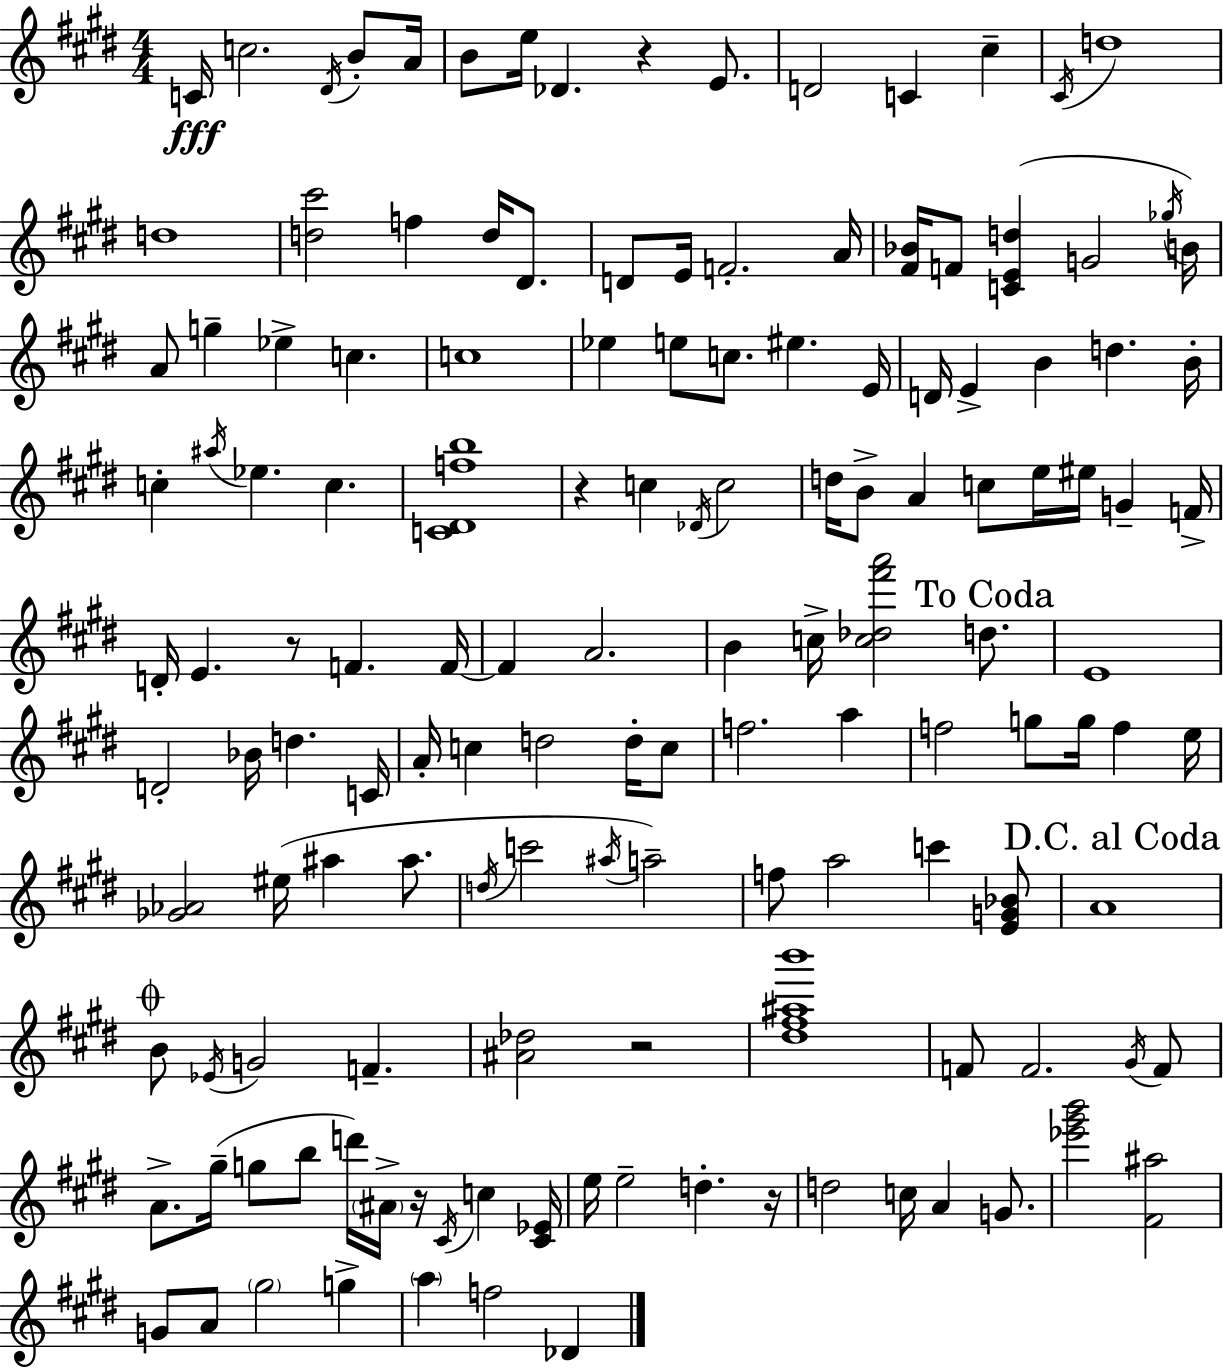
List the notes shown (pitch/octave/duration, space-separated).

C4/s C5/h. {D#4/s} B4/e A4/s B4/e E5/s Db4/q. R/q E4/e. D4/h C4/q C#5/q {C#4/s} D5/w D5/w [D5,C#6]/h F5/q D5/s D#4/e. D4/e E4/s F4/h. A4/s [F#4,Bb4]/s F4/e [C4,E4,D5]/q G4/h {Gb5/s} B4/s A4/e G5/q Eb5/q C5/q. C5/w Eb5/q E5/e C5/e. E#5/q. E4/s D4/s E4/q B4/q D5/q. B4/s C5/q {A#5/s} Eb5/q. C5/q. [C4,D#4,F5,B5]/w R/q C5/q {Db4/s} C5/h D5/s B4/e A4/q C5/e E5/s E#5/s G4/q F4/s D4/s E4/q. R/e F4/q. F4/s F4/q A4/h. B4/q C5/s [C5,Db5,F#6,A6]/h D5/e. E4/w D4/h Bb4/s D5/q. C4/s A4/s C5/q D5/h D5/s C5/e F5/h. A5/q F5/h G5/e G5/s F5/q E5/s [Gb4,Ab4]/h E#5/s A#5/q A#5/e. {D5/s} C6/h {A#5/s} A5/h F5/e A5/h C6/q [E4,G4,Bb4]/e A4/w B4/e {Eb4/s} G4/h F4/q. [A#4,Db5]/h R/h [D#5,F#5,A#5,B6]/w F4/e F4/h. {G#4/s} F4/e A4/e. G#5/s G5/e B5/e D6/s A#4/s R/s {C#4/s} C5/q [C#4,Eb4]/s E5/s E5/h D5/q. R/s D5/h C5/s A4/q G4/e. [Eb6,G#6,B6]/h [F#4,A#5]/h G4/e A4/e G#5/h G5/q A5/q F5/h Db4/q